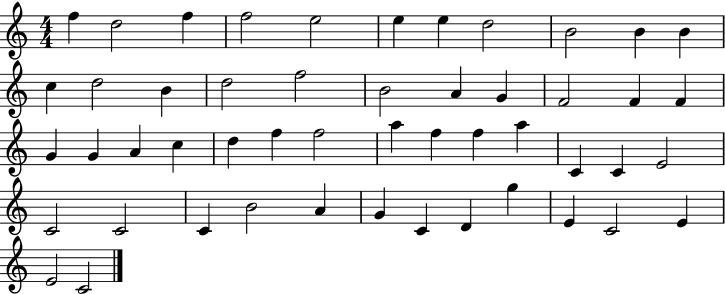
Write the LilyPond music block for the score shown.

{
  \clef treble
  \numericTimeSignature
  \time 4/4
  \key c \major
  f''4 d''2 f''4 | f''2 e''2 | e''4 e''4 d''2 | b'2 b'4 b'4 | \break c''4 d''2 b'4 | d''2 f''2 | b'2 a'4 g'4 | f'2 f'4 f'4 | \break g'4 g'4 a'4 c''4 | d''4 f''4 f''2 | a''4 f''4 f''4 a''4 | c'4 c'4 e'2 | \break c'2 c'2 | c'4 b'2 a'4 | g'4 c'4 d'4 g''4 | e'4 c'2 e'4 | \break e'2 c'2 | \bar "|."
}